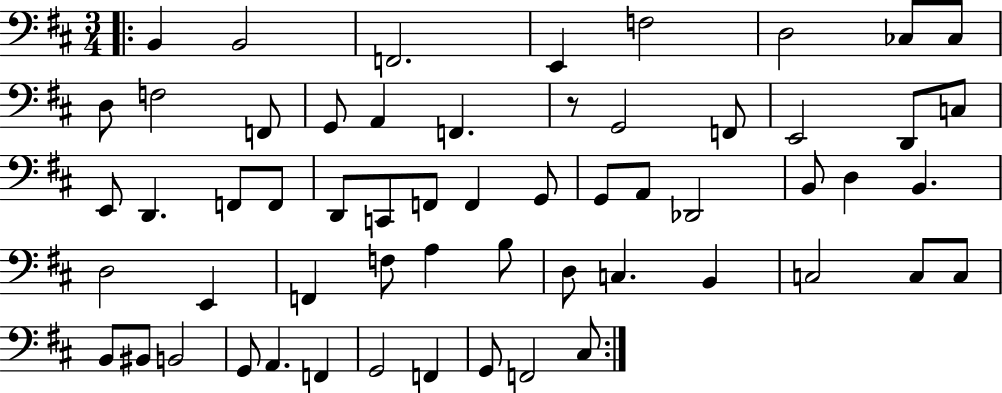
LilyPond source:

{
  \clef bass
  \numericTimeSignature
  \time 3/4
  \key d \major
  \repeat volta 2 { \bar ".|:" b,4 b,2 | f,2. | e,4 f2 | d2 ces8 ces8 | \break d8 f2 f,8 | g,8 a,4 f,4. | r8 g,2 f,8 | e,2 d,8 c8 | \break e,8 d,4. f,8 f,8 | d,8 c,8 f,8 f,4 g,8 | g,8 a,8 des,2 | b,8 d4 b,4. | \break d2 e,4 | f,4 f8 a4 b8 | d8 c4. b,4 | c2 c8 c8 | \break b,8 bis,8 b,2 | g,8 a,4. f,4 | g,2 f,4 | g,8 f,2 cis8 | \break }
}